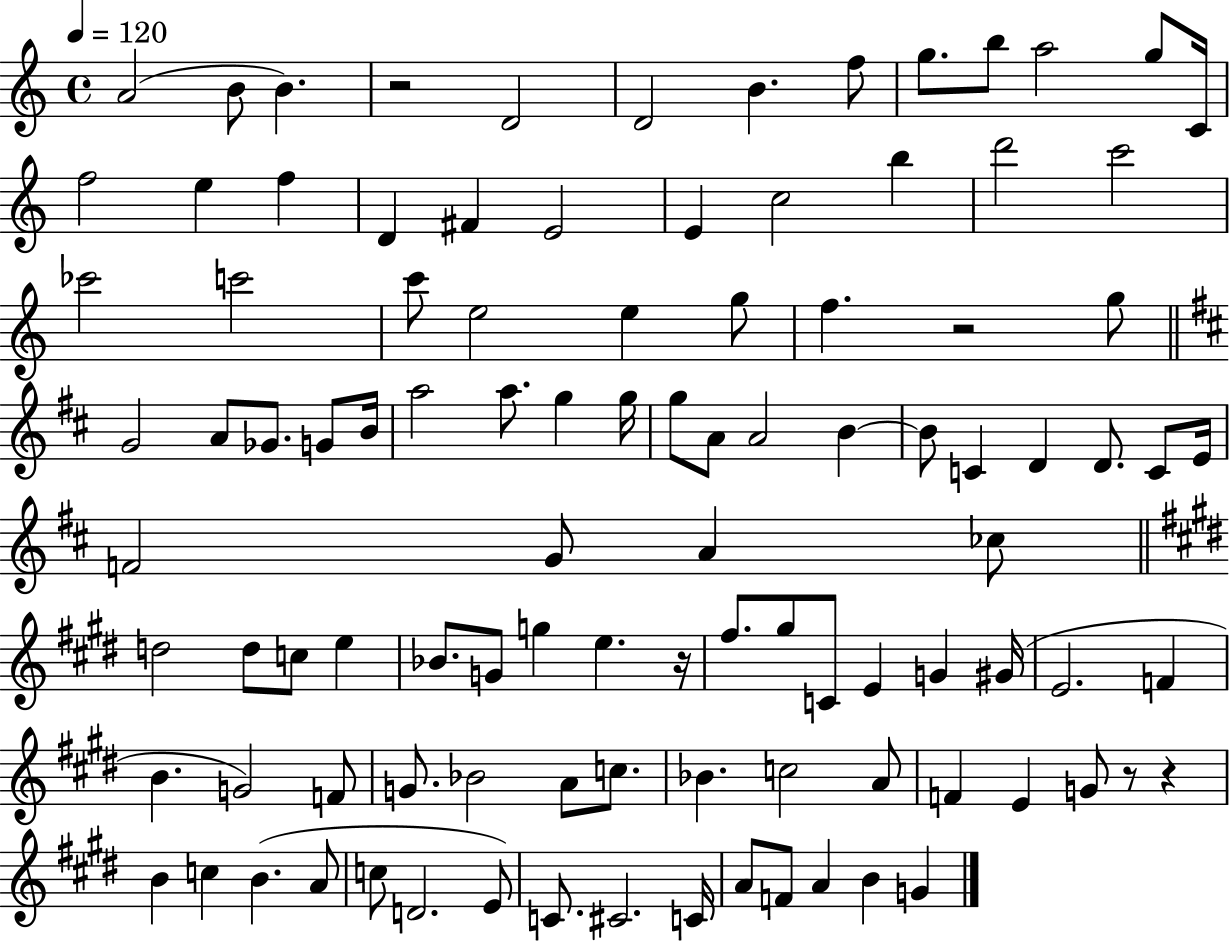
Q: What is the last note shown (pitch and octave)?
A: G4